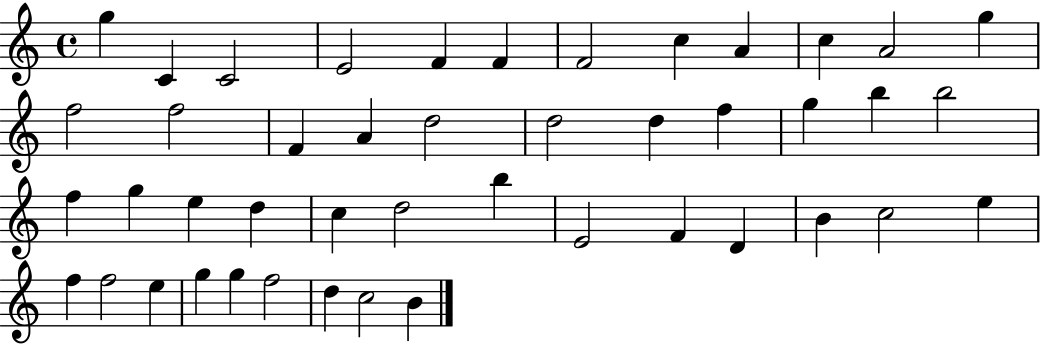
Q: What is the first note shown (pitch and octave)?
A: G5